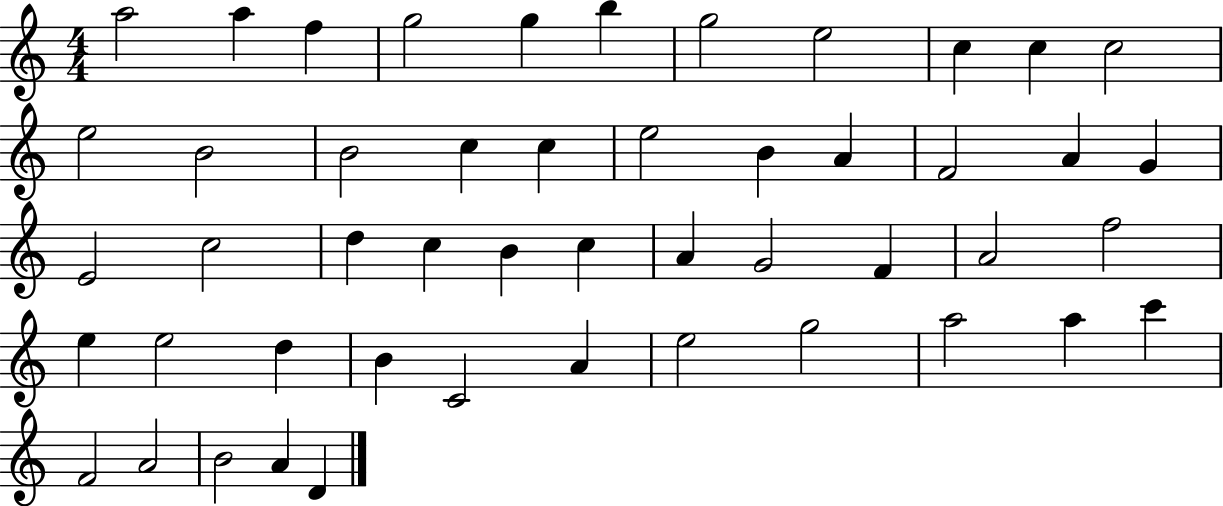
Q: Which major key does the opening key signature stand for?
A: C major